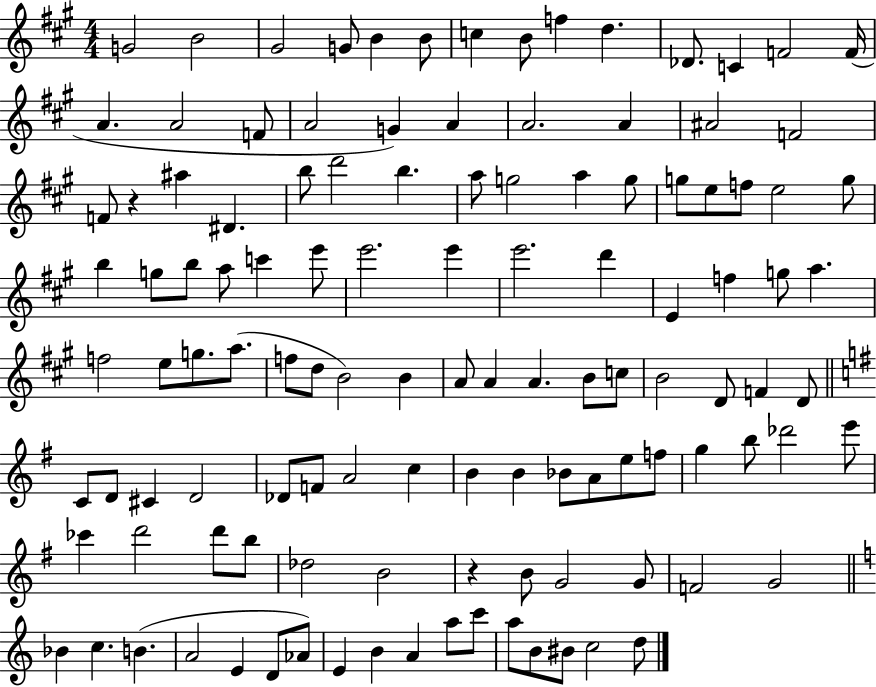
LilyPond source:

{
  \clef treble
  \numericTimeSignature
  \time 4/4
  \key a \major
  g'2 b'2 | gis'2 g'8 b'4 b'8 | c''4 b'8 f''4 d''4. | des'8. c'4 f'2 f'16( | \break a'4. a'2 f'8 | a'2 g'4) a'4 | a'2. a'4 | ais'2 f'2 | \break f'8 r4 ais''4 dis'4. | b''8 d'''2 b''4. | a''8 g''2 a''4 g''8 | g''8 e''8 f''8 e''2 g''8 | \break b''4 g''8 b''8 a''8 c'''4 e'''8 | e'''2. e'''4 | e'''2. d'''4 | e'4 f''4 g''8 a''4. | \break f''2 e''8 g''8. a''8.( | f''8 d''8 b'2) b'4 | a'8 a'4 a'4. b'8 c''8 | b'2 d'8 f'4 d'8 | \break \bar "||" \break \key g \major c'8 d'8 cis'4 d'2 | des'8 f'8 a'2 c''4 | b'4 b'4 bes'8 a'8 e''8 f''8 | g''4 b''8 des'''2 e'''8 | \break ces'''4 d'''2 d'''8 b''8 | des''2 b'2 | r4 b'8 g'2 g'8 | f'2 g'2 | \break \bar "||" \break \key a \minor bes'4 c''4. b'4.( | a'2 e'4 d'8 aes'8) | e'4 b'4 a'4 a''8 c'''8 | a''8 b'8 bis'8 c''2 d''8 | \break \bar "|."
}